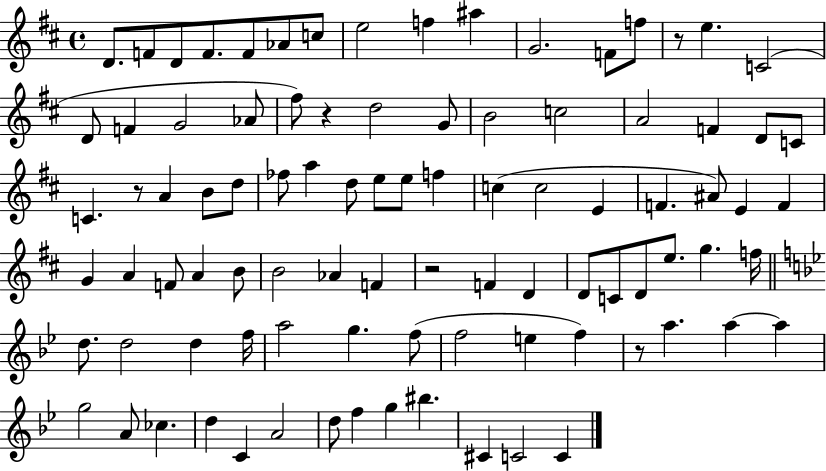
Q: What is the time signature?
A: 4/4